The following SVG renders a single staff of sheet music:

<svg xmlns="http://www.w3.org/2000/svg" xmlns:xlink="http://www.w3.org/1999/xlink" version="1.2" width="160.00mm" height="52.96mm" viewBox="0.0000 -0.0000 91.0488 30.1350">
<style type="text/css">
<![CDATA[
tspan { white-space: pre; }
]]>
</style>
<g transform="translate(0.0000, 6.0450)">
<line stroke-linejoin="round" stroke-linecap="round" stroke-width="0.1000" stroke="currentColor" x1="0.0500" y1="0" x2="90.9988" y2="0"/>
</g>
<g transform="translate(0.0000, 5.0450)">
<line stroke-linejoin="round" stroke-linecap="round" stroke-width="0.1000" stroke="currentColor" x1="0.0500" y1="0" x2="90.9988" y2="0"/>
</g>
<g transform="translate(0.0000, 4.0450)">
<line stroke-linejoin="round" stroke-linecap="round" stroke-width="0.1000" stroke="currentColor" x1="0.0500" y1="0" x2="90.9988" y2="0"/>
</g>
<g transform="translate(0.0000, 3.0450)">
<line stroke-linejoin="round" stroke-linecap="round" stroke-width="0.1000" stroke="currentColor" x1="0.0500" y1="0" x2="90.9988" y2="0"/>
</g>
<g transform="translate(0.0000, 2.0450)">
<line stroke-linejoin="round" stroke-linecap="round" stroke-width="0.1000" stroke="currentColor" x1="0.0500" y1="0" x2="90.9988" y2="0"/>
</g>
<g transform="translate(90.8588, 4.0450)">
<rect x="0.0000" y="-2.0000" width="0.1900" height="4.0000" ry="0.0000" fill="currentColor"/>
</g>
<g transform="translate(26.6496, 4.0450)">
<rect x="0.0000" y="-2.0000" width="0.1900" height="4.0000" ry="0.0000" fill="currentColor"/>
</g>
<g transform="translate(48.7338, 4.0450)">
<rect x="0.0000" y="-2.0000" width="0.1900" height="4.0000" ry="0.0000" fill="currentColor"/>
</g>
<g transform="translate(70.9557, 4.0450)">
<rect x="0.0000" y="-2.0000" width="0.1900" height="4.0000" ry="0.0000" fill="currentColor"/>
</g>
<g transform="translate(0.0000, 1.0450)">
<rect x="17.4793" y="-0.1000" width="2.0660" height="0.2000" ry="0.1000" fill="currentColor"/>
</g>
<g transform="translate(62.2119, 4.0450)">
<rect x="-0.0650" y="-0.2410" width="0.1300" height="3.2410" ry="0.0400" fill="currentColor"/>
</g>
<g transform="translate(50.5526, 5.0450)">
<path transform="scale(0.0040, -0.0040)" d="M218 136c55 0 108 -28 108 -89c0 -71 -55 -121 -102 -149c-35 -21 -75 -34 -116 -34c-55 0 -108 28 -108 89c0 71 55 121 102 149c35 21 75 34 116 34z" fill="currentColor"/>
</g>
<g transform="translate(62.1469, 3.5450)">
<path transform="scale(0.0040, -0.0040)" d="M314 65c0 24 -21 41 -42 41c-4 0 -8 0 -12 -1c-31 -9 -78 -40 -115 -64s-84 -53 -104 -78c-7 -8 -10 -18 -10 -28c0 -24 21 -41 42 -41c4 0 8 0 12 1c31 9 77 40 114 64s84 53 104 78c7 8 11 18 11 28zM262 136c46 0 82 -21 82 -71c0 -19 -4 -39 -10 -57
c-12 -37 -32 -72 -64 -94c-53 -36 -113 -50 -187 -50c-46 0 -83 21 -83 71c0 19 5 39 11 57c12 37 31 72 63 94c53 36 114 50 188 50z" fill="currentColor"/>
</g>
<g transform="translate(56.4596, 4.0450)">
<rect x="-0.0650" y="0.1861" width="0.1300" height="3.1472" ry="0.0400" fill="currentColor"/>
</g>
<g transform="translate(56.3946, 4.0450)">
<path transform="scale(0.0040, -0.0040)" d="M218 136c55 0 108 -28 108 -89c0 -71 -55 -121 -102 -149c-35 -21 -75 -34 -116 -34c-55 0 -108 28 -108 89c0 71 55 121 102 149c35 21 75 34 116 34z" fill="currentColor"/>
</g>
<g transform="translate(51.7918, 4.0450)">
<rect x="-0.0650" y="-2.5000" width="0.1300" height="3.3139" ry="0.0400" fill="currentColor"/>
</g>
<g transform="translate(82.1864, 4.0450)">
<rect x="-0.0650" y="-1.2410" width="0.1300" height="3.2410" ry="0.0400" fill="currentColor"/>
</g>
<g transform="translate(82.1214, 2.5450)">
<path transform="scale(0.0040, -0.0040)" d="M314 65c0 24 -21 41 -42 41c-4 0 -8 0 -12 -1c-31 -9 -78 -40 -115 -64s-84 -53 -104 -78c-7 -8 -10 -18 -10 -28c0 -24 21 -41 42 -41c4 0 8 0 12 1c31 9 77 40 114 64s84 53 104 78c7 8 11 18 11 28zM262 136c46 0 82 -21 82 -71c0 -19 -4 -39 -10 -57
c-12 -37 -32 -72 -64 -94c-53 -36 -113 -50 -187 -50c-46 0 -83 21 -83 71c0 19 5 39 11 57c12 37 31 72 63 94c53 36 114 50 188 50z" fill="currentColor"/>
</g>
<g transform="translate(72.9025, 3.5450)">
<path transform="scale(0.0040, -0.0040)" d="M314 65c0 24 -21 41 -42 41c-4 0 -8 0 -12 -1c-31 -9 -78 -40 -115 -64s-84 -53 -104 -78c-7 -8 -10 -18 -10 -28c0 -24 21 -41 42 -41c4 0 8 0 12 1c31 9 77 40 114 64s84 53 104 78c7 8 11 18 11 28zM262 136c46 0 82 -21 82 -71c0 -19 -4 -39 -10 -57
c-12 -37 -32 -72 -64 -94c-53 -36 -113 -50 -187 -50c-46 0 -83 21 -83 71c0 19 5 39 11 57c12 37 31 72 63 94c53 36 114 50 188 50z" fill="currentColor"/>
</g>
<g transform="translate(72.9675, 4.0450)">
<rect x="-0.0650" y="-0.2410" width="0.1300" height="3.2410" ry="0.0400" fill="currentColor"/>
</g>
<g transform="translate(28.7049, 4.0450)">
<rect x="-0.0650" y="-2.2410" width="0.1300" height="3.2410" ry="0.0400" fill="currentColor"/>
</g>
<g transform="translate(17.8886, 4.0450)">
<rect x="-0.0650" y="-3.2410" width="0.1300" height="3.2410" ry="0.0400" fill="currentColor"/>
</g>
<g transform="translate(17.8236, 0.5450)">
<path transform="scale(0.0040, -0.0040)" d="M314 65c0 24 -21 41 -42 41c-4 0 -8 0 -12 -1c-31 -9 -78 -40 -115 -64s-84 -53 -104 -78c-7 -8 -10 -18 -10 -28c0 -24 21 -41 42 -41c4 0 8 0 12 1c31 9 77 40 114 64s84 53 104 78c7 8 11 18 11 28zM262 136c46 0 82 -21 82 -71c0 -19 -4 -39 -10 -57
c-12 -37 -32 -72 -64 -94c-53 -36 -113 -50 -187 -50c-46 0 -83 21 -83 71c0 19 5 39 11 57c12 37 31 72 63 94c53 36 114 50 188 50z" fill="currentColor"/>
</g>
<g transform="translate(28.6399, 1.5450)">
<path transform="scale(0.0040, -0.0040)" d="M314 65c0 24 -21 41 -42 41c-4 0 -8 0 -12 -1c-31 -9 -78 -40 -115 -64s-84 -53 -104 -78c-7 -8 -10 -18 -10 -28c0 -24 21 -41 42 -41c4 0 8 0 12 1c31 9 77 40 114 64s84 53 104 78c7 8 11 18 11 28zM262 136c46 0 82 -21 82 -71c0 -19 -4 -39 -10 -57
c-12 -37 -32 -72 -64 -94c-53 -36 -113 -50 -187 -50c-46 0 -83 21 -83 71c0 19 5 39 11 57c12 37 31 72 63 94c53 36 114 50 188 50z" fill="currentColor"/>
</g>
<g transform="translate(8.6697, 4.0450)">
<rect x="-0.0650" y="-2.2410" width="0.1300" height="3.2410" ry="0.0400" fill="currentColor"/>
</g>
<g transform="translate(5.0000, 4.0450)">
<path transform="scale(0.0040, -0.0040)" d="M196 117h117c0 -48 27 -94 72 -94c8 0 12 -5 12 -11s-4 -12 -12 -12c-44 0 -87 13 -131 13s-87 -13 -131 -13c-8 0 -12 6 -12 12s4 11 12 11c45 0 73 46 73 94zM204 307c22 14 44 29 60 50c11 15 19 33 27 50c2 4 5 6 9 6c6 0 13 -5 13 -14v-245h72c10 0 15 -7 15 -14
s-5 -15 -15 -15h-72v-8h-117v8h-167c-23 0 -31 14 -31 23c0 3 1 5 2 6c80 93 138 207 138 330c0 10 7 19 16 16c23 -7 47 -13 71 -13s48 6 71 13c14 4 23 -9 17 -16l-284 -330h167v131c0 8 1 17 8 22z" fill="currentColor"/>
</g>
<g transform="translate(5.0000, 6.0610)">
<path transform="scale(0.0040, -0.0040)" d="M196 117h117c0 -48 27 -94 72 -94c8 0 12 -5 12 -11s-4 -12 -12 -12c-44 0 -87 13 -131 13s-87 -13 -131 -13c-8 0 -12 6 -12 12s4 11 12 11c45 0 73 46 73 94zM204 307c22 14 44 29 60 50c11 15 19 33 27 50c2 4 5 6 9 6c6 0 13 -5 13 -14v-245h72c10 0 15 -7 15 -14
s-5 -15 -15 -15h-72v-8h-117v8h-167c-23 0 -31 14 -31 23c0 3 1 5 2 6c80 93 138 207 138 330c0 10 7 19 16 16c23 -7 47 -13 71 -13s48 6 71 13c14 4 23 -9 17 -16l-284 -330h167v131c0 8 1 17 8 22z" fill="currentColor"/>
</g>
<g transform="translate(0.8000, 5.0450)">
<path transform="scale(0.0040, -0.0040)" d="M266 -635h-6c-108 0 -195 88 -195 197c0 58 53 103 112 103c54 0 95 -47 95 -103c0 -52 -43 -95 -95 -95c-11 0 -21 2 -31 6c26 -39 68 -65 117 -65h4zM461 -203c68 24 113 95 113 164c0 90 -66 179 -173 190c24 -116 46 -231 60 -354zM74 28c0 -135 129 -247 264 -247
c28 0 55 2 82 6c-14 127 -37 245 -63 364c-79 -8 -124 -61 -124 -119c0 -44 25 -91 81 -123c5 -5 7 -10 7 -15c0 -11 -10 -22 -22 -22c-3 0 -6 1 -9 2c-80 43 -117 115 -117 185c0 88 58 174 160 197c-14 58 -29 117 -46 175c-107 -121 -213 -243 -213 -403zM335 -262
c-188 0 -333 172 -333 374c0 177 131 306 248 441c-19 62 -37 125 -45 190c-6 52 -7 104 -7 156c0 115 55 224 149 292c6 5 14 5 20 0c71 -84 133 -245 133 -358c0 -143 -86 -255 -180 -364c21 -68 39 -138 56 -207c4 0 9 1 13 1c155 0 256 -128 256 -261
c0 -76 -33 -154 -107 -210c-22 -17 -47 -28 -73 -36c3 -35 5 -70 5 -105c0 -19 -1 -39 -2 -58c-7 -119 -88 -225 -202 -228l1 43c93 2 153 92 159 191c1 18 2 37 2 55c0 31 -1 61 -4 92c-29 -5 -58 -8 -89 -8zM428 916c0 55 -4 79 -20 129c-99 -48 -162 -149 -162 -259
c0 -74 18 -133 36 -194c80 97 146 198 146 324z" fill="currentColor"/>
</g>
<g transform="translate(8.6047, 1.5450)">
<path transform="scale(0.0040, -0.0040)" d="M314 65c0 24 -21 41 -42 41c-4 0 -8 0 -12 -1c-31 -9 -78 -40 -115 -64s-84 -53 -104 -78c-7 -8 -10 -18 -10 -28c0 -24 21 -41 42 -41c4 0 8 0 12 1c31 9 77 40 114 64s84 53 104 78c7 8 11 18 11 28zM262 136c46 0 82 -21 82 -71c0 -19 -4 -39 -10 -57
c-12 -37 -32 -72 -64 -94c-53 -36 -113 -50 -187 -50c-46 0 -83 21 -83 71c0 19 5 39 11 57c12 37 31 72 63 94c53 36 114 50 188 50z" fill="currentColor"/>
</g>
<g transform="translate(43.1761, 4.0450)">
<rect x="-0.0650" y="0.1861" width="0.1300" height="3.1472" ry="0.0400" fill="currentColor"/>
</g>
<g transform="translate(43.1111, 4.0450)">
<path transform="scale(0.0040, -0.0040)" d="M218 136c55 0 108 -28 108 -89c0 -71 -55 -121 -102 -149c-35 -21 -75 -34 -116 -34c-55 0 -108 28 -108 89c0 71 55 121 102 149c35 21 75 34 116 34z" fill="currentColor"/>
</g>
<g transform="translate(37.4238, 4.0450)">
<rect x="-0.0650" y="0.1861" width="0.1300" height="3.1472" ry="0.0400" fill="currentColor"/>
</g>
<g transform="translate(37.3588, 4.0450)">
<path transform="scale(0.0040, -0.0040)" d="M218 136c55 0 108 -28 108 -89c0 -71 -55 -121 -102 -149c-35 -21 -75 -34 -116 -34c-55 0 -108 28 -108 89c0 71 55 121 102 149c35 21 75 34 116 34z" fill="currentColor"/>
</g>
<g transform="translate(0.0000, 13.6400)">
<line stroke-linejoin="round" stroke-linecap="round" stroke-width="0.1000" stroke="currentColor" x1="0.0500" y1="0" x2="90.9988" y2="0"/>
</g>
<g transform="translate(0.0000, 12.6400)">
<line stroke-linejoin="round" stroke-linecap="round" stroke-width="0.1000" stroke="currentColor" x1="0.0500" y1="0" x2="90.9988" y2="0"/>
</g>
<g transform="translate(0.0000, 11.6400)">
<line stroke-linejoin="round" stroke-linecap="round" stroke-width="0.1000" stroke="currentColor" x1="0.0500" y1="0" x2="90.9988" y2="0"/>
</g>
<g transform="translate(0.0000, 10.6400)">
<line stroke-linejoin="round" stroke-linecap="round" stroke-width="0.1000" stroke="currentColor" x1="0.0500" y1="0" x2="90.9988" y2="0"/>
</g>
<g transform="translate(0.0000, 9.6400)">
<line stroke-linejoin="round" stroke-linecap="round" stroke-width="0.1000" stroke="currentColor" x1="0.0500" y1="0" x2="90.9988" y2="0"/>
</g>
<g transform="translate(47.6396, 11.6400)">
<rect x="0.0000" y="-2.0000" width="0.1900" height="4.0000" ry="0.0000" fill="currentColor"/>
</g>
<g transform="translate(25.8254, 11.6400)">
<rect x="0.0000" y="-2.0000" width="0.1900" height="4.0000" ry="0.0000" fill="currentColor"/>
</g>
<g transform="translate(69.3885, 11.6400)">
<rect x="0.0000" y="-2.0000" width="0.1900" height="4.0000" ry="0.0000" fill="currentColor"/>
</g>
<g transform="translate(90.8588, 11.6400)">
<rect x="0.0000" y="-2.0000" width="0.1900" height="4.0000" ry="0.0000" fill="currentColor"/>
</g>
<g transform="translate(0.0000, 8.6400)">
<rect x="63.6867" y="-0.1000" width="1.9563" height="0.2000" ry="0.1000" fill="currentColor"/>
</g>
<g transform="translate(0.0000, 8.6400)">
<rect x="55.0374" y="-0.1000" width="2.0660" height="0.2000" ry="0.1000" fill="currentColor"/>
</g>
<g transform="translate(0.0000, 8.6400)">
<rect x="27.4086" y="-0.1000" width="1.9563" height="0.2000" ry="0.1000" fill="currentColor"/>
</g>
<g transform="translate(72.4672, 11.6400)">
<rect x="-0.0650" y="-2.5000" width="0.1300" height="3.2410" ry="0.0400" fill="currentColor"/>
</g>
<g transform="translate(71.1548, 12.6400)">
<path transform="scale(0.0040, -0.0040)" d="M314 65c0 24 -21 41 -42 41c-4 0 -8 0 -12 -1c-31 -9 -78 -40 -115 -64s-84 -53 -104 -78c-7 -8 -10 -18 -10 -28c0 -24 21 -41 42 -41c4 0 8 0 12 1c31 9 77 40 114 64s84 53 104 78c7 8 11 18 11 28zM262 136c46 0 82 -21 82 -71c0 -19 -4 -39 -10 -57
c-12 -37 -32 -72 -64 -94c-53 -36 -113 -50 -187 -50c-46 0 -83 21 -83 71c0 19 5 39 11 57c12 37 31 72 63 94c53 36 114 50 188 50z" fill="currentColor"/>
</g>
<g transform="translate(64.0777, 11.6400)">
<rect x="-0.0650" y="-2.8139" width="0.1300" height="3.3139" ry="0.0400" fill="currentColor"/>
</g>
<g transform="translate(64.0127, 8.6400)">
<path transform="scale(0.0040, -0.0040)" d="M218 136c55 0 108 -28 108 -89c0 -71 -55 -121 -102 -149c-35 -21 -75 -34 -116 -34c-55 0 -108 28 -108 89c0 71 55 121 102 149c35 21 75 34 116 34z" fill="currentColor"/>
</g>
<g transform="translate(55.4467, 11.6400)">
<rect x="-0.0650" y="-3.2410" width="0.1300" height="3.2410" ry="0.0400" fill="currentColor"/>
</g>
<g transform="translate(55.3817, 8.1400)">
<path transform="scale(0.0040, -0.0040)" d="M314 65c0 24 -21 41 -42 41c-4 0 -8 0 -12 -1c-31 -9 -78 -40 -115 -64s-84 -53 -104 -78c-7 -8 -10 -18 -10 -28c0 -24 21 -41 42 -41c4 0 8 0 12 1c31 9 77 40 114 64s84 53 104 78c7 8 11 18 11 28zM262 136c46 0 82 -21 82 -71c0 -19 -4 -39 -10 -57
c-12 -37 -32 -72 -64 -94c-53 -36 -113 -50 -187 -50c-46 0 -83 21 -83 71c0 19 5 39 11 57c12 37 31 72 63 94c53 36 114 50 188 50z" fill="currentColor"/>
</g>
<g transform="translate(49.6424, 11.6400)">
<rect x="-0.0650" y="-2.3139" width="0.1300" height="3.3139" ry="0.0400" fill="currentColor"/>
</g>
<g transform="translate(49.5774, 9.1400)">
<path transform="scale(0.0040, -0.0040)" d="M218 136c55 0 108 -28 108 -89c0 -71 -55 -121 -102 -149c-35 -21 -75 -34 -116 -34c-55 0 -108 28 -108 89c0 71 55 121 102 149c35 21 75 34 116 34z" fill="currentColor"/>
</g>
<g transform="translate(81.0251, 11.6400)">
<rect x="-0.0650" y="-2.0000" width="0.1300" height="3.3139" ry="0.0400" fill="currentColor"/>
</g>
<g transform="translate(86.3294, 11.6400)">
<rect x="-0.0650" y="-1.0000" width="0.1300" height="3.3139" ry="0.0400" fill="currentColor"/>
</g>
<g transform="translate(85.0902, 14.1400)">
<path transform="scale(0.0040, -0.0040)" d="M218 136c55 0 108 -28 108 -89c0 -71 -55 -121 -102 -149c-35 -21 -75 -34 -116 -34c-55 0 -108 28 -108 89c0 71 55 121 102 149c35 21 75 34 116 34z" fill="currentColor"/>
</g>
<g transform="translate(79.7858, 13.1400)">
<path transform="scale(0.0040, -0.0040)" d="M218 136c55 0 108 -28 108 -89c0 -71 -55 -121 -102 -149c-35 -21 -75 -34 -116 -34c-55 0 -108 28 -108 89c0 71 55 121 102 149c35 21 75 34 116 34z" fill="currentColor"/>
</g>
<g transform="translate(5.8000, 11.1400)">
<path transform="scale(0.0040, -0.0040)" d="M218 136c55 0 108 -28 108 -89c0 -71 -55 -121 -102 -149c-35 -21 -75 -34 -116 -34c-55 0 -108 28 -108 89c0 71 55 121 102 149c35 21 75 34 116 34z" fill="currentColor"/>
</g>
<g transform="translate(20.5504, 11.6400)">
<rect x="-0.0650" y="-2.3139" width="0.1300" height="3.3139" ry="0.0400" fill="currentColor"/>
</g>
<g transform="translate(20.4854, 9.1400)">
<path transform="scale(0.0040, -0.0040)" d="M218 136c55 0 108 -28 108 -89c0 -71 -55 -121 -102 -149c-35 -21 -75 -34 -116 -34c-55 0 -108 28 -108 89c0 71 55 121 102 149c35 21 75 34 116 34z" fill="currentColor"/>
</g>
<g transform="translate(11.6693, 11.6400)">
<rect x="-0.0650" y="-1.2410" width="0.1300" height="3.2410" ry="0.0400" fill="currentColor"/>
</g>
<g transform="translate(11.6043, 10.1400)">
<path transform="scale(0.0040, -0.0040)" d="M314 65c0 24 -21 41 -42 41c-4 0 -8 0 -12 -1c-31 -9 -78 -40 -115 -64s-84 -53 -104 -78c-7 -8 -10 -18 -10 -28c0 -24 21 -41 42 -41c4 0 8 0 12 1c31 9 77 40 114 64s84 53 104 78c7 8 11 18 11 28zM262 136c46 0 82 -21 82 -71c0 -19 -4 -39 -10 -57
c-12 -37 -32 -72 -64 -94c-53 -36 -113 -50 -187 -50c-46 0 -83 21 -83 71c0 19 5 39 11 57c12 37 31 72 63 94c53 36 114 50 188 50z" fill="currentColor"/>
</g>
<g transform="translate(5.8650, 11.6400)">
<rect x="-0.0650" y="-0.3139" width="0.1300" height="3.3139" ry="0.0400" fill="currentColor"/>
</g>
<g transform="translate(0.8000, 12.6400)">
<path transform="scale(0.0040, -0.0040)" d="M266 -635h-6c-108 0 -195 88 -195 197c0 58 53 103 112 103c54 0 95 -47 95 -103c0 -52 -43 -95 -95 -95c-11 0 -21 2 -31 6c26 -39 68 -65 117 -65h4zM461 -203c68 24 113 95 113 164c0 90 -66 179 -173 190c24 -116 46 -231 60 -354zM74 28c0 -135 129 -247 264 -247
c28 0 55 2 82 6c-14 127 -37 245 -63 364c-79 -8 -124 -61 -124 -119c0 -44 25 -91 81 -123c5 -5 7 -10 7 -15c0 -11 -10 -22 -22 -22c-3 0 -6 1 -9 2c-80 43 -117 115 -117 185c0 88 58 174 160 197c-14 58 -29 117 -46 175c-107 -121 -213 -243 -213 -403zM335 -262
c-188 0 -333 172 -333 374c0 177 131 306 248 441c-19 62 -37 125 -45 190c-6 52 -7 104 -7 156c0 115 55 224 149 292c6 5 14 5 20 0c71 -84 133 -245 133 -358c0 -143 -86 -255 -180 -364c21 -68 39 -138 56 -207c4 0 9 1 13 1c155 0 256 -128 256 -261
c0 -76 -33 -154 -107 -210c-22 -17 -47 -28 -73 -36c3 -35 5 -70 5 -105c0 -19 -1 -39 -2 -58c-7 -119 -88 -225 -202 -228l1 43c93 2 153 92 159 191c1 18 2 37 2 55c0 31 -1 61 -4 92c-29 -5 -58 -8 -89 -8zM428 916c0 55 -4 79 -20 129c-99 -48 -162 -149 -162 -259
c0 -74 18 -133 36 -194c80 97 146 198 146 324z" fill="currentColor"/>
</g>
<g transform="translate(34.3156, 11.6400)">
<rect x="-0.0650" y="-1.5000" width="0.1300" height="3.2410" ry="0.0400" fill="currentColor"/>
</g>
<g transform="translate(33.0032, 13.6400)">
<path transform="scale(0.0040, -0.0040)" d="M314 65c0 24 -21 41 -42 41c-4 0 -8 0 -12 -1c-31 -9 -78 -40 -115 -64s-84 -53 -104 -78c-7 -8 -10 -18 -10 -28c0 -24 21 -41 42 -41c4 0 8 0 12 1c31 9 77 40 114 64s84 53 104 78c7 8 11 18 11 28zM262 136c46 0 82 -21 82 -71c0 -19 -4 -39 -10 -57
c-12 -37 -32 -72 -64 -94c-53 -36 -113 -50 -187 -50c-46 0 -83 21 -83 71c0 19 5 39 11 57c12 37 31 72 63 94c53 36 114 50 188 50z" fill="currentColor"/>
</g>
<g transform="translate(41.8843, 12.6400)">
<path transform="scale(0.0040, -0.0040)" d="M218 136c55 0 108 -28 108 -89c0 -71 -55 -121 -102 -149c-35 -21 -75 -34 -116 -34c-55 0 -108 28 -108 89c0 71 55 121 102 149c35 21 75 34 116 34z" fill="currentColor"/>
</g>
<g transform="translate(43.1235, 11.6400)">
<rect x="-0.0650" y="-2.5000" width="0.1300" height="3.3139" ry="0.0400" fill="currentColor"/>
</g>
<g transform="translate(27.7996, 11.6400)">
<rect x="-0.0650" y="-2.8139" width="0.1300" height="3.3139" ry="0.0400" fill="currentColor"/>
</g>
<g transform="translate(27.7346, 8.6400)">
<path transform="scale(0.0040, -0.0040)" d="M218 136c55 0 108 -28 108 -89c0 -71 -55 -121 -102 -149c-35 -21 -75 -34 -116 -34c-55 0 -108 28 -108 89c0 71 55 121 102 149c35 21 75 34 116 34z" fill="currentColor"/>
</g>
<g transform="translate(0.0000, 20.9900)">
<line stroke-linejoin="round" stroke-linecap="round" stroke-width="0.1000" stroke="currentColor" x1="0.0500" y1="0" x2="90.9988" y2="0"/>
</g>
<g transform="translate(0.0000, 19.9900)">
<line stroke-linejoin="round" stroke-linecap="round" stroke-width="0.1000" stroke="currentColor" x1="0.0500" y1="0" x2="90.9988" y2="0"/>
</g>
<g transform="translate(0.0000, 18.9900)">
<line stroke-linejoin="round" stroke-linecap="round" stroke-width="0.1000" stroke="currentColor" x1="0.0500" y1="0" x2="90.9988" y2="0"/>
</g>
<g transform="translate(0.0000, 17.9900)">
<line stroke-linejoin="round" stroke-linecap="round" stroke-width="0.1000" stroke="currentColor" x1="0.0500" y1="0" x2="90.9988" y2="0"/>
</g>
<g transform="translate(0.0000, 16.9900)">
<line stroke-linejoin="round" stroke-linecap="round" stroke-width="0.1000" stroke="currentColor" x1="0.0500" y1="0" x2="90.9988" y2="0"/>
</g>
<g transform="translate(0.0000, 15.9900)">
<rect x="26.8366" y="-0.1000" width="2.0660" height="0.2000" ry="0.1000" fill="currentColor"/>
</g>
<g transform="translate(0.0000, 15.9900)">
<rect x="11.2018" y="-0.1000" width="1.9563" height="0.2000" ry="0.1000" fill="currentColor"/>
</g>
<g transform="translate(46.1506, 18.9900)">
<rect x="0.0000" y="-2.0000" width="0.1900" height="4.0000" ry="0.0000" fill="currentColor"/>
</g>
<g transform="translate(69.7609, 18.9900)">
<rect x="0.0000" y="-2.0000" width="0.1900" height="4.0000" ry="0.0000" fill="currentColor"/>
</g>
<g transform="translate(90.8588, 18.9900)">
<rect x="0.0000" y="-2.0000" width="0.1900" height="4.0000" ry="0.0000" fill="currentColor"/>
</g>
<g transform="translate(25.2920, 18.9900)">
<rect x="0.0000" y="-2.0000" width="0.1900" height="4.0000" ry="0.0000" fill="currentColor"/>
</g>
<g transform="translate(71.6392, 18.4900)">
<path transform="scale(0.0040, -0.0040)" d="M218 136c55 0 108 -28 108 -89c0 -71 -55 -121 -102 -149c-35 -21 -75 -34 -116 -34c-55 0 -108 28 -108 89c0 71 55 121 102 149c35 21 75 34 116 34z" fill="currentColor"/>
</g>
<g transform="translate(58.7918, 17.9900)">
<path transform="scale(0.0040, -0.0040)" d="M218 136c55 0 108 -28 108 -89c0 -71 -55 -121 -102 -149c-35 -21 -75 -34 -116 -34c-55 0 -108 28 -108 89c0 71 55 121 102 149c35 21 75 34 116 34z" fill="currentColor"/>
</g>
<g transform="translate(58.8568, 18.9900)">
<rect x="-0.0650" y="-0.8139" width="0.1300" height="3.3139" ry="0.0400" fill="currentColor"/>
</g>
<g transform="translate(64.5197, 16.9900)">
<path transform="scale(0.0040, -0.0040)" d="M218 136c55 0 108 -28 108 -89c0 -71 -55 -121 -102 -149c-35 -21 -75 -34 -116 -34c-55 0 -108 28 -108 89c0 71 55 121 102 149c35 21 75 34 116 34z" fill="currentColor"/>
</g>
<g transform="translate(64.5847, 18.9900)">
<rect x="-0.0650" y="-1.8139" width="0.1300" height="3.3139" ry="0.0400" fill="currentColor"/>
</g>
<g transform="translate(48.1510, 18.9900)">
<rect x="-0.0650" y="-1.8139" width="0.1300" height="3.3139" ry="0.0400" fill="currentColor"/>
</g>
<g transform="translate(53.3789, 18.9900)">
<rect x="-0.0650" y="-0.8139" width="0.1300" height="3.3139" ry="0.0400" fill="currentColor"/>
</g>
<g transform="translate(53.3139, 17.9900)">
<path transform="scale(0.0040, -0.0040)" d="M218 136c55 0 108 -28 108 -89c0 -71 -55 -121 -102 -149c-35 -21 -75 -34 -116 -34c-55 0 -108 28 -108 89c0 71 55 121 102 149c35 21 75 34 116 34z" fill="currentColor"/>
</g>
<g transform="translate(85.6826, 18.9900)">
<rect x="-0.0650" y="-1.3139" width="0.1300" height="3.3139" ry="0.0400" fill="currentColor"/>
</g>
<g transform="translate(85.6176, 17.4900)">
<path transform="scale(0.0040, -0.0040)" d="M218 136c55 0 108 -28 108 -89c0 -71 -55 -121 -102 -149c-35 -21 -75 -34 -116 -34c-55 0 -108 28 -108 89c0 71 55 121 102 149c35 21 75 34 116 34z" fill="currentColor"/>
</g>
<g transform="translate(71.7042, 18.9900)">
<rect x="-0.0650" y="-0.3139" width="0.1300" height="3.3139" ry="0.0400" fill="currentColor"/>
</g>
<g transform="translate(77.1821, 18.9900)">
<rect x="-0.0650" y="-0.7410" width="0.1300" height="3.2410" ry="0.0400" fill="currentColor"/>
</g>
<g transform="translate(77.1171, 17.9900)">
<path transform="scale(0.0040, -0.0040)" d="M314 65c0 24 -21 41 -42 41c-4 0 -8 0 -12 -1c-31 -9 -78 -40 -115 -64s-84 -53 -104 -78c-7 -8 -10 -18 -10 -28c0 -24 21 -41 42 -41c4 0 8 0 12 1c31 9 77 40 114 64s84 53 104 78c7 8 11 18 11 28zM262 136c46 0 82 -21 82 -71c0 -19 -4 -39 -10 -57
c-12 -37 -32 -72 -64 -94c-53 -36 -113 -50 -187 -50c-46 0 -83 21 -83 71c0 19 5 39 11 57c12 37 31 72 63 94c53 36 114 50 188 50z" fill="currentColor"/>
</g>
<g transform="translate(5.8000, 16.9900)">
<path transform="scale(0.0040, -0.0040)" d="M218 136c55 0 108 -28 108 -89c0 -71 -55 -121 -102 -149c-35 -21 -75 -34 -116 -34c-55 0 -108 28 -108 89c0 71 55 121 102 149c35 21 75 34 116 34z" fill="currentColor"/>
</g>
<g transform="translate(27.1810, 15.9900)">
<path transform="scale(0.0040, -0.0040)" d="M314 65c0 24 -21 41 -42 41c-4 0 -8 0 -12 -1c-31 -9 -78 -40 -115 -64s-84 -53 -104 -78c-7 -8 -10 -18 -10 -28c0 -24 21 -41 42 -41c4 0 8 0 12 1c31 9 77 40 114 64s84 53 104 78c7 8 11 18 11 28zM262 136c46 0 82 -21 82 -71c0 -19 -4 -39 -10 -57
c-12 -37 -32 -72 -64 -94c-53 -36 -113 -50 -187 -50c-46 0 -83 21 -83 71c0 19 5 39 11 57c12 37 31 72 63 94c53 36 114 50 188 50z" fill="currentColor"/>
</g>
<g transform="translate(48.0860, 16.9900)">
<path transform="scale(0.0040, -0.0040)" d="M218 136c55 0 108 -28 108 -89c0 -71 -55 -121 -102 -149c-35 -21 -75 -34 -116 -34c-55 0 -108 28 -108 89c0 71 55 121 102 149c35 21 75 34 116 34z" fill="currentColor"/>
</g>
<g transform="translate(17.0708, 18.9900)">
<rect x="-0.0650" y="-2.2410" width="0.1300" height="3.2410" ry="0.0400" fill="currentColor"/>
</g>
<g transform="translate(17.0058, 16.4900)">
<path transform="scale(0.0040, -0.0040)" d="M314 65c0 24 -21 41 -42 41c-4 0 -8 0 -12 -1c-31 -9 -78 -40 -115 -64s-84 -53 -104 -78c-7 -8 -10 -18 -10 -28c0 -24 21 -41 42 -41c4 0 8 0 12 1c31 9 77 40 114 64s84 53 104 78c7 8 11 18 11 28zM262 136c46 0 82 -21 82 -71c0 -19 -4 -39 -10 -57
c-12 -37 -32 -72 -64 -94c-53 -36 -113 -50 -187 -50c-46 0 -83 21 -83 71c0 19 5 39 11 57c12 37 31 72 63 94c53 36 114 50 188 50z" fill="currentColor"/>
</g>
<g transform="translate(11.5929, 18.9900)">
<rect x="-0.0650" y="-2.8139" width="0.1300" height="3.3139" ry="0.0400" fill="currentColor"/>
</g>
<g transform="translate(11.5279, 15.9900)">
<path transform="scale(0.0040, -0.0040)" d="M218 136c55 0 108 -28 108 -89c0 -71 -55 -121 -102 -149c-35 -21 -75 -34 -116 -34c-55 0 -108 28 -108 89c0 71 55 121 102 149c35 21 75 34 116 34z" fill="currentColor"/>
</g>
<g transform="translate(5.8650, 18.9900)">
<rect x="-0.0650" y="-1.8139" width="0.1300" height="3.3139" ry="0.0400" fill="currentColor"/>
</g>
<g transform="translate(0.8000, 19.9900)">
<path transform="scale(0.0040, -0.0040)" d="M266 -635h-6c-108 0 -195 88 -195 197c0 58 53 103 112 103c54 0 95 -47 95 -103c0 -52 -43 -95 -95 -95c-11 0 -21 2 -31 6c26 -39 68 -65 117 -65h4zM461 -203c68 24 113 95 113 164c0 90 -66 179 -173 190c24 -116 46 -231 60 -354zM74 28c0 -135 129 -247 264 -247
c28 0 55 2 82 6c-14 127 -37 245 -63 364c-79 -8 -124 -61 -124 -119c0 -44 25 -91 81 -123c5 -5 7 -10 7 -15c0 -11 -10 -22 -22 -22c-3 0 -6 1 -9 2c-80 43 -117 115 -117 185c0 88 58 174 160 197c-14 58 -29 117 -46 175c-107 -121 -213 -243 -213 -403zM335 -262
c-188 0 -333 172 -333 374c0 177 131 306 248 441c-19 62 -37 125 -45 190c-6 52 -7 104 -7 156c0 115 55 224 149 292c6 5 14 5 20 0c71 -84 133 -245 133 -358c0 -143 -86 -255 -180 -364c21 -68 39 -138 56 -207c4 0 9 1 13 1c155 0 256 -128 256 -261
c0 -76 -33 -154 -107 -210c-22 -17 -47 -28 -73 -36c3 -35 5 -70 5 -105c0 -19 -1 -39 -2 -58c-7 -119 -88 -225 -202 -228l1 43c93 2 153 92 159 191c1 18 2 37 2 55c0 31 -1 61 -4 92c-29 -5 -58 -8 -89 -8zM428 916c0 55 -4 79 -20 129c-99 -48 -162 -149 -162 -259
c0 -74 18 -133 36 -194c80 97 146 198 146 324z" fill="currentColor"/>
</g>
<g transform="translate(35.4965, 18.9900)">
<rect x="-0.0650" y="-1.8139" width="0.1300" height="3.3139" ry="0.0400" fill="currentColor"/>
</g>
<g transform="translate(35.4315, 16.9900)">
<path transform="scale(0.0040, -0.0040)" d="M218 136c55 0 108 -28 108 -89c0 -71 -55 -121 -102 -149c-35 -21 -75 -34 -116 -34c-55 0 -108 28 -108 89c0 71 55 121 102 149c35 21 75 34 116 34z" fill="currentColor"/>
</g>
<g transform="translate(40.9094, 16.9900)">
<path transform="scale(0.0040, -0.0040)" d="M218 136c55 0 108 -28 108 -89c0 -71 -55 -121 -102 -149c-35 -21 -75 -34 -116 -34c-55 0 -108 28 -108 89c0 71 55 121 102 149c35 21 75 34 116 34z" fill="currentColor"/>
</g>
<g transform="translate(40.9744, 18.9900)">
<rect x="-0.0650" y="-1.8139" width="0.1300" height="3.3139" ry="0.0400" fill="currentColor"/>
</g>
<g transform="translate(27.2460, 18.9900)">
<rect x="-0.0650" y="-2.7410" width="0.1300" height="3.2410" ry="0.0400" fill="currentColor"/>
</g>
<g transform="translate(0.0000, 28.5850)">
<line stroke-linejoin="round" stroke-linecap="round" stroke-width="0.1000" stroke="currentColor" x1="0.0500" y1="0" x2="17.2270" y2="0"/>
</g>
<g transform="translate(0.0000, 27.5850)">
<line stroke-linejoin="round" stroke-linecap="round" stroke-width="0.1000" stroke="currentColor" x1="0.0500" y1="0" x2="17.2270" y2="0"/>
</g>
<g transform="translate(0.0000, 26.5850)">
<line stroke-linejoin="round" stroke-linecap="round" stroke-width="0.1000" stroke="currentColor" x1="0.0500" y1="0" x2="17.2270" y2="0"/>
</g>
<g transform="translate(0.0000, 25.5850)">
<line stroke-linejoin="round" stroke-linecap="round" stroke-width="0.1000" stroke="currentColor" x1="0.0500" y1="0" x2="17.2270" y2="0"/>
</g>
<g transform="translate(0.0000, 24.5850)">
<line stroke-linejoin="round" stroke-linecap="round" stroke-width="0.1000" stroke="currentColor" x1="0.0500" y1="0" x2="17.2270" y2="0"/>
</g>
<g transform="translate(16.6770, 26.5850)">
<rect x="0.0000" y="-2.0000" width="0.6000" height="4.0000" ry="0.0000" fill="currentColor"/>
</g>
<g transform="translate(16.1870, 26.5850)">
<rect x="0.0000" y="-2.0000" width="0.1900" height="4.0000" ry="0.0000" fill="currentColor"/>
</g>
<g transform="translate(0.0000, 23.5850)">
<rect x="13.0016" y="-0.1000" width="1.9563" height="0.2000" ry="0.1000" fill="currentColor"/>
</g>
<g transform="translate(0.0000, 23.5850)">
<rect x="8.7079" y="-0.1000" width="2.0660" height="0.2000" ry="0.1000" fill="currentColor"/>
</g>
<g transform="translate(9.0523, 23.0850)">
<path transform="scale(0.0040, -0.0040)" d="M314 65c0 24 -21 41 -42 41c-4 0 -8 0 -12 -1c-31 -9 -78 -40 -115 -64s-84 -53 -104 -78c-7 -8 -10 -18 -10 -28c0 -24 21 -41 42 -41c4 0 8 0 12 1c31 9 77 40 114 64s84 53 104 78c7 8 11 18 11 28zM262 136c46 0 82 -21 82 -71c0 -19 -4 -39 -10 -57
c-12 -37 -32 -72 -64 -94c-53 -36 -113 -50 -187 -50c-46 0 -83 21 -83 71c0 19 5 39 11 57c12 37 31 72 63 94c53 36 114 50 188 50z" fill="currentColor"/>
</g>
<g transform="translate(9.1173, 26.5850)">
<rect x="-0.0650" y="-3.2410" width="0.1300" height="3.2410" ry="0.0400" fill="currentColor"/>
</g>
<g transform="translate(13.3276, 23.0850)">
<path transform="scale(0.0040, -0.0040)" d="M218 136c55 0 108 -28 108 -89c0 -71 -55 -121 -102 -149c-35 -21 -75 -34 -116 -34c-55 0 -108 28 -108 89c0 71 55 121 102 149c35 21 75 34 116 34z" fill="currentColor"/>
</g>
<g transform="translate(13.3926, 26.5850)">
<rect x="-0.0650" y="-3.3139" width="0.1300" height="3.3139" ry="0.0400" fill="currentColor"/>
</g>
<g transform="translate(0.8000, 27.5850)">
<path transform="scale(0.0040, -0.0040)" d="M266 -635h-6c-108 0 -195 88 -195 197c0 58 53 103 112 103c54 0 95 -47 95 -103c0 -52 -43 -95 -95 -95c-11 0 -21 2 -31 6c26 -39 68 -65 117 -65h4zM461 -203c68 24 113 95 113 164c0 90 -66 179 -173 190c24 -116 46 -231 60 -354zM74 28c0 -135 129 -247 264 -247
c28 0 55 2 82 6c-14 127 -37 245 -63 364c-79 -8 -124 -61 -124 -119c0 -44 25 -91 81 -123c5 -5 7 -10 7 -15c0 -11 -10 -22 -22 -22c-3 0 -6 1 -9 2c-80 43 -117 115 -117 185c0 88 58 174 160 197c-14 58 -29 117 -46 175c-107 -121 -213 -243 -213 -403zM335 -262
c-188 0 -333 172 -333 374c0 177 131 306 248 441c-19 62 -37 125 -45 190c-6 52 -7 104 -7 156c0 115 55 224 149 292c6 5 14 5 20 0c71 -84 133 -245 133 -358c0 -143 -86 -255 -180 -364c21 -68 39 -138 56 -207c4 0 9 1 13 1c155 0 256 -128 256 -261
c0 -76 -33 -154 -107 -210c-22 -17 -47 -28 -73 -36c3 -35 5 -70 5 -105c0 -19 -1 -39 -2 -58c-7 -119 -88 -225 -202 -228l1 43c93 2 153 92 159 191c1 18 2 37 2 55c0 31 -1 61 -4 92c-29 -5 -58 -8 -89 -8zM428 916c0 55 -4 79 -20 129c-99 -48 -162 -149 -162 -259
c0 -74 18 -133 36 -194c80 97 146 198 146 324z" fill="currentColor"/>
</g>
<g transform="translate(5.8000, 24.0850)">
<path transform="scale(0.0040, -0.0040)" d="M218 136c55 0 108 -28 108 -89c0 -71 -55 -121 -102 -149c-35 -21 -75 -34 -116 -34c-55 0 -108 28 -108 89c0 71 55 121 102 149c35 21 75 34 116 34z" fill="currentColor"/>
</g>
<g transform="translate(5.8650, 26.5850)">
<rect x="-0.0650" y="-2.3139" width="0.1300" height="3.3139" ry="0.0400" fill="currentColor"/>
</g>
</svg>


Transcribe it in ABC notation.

X:1
T:
M:4/4
L:1/8
K:C
g4 b4 | g4 B2 B2 | G2 B2 c4 | c4 e4 |
c2 e4 g2 | a2 E4 G2 | g2 b4 a2 | G4 F2 D2 |
f2 a2 g4 | a4 f2 f2 | f2 d2 d2 f2 | c2 d4 e2 |
g2 b4 b2 |]